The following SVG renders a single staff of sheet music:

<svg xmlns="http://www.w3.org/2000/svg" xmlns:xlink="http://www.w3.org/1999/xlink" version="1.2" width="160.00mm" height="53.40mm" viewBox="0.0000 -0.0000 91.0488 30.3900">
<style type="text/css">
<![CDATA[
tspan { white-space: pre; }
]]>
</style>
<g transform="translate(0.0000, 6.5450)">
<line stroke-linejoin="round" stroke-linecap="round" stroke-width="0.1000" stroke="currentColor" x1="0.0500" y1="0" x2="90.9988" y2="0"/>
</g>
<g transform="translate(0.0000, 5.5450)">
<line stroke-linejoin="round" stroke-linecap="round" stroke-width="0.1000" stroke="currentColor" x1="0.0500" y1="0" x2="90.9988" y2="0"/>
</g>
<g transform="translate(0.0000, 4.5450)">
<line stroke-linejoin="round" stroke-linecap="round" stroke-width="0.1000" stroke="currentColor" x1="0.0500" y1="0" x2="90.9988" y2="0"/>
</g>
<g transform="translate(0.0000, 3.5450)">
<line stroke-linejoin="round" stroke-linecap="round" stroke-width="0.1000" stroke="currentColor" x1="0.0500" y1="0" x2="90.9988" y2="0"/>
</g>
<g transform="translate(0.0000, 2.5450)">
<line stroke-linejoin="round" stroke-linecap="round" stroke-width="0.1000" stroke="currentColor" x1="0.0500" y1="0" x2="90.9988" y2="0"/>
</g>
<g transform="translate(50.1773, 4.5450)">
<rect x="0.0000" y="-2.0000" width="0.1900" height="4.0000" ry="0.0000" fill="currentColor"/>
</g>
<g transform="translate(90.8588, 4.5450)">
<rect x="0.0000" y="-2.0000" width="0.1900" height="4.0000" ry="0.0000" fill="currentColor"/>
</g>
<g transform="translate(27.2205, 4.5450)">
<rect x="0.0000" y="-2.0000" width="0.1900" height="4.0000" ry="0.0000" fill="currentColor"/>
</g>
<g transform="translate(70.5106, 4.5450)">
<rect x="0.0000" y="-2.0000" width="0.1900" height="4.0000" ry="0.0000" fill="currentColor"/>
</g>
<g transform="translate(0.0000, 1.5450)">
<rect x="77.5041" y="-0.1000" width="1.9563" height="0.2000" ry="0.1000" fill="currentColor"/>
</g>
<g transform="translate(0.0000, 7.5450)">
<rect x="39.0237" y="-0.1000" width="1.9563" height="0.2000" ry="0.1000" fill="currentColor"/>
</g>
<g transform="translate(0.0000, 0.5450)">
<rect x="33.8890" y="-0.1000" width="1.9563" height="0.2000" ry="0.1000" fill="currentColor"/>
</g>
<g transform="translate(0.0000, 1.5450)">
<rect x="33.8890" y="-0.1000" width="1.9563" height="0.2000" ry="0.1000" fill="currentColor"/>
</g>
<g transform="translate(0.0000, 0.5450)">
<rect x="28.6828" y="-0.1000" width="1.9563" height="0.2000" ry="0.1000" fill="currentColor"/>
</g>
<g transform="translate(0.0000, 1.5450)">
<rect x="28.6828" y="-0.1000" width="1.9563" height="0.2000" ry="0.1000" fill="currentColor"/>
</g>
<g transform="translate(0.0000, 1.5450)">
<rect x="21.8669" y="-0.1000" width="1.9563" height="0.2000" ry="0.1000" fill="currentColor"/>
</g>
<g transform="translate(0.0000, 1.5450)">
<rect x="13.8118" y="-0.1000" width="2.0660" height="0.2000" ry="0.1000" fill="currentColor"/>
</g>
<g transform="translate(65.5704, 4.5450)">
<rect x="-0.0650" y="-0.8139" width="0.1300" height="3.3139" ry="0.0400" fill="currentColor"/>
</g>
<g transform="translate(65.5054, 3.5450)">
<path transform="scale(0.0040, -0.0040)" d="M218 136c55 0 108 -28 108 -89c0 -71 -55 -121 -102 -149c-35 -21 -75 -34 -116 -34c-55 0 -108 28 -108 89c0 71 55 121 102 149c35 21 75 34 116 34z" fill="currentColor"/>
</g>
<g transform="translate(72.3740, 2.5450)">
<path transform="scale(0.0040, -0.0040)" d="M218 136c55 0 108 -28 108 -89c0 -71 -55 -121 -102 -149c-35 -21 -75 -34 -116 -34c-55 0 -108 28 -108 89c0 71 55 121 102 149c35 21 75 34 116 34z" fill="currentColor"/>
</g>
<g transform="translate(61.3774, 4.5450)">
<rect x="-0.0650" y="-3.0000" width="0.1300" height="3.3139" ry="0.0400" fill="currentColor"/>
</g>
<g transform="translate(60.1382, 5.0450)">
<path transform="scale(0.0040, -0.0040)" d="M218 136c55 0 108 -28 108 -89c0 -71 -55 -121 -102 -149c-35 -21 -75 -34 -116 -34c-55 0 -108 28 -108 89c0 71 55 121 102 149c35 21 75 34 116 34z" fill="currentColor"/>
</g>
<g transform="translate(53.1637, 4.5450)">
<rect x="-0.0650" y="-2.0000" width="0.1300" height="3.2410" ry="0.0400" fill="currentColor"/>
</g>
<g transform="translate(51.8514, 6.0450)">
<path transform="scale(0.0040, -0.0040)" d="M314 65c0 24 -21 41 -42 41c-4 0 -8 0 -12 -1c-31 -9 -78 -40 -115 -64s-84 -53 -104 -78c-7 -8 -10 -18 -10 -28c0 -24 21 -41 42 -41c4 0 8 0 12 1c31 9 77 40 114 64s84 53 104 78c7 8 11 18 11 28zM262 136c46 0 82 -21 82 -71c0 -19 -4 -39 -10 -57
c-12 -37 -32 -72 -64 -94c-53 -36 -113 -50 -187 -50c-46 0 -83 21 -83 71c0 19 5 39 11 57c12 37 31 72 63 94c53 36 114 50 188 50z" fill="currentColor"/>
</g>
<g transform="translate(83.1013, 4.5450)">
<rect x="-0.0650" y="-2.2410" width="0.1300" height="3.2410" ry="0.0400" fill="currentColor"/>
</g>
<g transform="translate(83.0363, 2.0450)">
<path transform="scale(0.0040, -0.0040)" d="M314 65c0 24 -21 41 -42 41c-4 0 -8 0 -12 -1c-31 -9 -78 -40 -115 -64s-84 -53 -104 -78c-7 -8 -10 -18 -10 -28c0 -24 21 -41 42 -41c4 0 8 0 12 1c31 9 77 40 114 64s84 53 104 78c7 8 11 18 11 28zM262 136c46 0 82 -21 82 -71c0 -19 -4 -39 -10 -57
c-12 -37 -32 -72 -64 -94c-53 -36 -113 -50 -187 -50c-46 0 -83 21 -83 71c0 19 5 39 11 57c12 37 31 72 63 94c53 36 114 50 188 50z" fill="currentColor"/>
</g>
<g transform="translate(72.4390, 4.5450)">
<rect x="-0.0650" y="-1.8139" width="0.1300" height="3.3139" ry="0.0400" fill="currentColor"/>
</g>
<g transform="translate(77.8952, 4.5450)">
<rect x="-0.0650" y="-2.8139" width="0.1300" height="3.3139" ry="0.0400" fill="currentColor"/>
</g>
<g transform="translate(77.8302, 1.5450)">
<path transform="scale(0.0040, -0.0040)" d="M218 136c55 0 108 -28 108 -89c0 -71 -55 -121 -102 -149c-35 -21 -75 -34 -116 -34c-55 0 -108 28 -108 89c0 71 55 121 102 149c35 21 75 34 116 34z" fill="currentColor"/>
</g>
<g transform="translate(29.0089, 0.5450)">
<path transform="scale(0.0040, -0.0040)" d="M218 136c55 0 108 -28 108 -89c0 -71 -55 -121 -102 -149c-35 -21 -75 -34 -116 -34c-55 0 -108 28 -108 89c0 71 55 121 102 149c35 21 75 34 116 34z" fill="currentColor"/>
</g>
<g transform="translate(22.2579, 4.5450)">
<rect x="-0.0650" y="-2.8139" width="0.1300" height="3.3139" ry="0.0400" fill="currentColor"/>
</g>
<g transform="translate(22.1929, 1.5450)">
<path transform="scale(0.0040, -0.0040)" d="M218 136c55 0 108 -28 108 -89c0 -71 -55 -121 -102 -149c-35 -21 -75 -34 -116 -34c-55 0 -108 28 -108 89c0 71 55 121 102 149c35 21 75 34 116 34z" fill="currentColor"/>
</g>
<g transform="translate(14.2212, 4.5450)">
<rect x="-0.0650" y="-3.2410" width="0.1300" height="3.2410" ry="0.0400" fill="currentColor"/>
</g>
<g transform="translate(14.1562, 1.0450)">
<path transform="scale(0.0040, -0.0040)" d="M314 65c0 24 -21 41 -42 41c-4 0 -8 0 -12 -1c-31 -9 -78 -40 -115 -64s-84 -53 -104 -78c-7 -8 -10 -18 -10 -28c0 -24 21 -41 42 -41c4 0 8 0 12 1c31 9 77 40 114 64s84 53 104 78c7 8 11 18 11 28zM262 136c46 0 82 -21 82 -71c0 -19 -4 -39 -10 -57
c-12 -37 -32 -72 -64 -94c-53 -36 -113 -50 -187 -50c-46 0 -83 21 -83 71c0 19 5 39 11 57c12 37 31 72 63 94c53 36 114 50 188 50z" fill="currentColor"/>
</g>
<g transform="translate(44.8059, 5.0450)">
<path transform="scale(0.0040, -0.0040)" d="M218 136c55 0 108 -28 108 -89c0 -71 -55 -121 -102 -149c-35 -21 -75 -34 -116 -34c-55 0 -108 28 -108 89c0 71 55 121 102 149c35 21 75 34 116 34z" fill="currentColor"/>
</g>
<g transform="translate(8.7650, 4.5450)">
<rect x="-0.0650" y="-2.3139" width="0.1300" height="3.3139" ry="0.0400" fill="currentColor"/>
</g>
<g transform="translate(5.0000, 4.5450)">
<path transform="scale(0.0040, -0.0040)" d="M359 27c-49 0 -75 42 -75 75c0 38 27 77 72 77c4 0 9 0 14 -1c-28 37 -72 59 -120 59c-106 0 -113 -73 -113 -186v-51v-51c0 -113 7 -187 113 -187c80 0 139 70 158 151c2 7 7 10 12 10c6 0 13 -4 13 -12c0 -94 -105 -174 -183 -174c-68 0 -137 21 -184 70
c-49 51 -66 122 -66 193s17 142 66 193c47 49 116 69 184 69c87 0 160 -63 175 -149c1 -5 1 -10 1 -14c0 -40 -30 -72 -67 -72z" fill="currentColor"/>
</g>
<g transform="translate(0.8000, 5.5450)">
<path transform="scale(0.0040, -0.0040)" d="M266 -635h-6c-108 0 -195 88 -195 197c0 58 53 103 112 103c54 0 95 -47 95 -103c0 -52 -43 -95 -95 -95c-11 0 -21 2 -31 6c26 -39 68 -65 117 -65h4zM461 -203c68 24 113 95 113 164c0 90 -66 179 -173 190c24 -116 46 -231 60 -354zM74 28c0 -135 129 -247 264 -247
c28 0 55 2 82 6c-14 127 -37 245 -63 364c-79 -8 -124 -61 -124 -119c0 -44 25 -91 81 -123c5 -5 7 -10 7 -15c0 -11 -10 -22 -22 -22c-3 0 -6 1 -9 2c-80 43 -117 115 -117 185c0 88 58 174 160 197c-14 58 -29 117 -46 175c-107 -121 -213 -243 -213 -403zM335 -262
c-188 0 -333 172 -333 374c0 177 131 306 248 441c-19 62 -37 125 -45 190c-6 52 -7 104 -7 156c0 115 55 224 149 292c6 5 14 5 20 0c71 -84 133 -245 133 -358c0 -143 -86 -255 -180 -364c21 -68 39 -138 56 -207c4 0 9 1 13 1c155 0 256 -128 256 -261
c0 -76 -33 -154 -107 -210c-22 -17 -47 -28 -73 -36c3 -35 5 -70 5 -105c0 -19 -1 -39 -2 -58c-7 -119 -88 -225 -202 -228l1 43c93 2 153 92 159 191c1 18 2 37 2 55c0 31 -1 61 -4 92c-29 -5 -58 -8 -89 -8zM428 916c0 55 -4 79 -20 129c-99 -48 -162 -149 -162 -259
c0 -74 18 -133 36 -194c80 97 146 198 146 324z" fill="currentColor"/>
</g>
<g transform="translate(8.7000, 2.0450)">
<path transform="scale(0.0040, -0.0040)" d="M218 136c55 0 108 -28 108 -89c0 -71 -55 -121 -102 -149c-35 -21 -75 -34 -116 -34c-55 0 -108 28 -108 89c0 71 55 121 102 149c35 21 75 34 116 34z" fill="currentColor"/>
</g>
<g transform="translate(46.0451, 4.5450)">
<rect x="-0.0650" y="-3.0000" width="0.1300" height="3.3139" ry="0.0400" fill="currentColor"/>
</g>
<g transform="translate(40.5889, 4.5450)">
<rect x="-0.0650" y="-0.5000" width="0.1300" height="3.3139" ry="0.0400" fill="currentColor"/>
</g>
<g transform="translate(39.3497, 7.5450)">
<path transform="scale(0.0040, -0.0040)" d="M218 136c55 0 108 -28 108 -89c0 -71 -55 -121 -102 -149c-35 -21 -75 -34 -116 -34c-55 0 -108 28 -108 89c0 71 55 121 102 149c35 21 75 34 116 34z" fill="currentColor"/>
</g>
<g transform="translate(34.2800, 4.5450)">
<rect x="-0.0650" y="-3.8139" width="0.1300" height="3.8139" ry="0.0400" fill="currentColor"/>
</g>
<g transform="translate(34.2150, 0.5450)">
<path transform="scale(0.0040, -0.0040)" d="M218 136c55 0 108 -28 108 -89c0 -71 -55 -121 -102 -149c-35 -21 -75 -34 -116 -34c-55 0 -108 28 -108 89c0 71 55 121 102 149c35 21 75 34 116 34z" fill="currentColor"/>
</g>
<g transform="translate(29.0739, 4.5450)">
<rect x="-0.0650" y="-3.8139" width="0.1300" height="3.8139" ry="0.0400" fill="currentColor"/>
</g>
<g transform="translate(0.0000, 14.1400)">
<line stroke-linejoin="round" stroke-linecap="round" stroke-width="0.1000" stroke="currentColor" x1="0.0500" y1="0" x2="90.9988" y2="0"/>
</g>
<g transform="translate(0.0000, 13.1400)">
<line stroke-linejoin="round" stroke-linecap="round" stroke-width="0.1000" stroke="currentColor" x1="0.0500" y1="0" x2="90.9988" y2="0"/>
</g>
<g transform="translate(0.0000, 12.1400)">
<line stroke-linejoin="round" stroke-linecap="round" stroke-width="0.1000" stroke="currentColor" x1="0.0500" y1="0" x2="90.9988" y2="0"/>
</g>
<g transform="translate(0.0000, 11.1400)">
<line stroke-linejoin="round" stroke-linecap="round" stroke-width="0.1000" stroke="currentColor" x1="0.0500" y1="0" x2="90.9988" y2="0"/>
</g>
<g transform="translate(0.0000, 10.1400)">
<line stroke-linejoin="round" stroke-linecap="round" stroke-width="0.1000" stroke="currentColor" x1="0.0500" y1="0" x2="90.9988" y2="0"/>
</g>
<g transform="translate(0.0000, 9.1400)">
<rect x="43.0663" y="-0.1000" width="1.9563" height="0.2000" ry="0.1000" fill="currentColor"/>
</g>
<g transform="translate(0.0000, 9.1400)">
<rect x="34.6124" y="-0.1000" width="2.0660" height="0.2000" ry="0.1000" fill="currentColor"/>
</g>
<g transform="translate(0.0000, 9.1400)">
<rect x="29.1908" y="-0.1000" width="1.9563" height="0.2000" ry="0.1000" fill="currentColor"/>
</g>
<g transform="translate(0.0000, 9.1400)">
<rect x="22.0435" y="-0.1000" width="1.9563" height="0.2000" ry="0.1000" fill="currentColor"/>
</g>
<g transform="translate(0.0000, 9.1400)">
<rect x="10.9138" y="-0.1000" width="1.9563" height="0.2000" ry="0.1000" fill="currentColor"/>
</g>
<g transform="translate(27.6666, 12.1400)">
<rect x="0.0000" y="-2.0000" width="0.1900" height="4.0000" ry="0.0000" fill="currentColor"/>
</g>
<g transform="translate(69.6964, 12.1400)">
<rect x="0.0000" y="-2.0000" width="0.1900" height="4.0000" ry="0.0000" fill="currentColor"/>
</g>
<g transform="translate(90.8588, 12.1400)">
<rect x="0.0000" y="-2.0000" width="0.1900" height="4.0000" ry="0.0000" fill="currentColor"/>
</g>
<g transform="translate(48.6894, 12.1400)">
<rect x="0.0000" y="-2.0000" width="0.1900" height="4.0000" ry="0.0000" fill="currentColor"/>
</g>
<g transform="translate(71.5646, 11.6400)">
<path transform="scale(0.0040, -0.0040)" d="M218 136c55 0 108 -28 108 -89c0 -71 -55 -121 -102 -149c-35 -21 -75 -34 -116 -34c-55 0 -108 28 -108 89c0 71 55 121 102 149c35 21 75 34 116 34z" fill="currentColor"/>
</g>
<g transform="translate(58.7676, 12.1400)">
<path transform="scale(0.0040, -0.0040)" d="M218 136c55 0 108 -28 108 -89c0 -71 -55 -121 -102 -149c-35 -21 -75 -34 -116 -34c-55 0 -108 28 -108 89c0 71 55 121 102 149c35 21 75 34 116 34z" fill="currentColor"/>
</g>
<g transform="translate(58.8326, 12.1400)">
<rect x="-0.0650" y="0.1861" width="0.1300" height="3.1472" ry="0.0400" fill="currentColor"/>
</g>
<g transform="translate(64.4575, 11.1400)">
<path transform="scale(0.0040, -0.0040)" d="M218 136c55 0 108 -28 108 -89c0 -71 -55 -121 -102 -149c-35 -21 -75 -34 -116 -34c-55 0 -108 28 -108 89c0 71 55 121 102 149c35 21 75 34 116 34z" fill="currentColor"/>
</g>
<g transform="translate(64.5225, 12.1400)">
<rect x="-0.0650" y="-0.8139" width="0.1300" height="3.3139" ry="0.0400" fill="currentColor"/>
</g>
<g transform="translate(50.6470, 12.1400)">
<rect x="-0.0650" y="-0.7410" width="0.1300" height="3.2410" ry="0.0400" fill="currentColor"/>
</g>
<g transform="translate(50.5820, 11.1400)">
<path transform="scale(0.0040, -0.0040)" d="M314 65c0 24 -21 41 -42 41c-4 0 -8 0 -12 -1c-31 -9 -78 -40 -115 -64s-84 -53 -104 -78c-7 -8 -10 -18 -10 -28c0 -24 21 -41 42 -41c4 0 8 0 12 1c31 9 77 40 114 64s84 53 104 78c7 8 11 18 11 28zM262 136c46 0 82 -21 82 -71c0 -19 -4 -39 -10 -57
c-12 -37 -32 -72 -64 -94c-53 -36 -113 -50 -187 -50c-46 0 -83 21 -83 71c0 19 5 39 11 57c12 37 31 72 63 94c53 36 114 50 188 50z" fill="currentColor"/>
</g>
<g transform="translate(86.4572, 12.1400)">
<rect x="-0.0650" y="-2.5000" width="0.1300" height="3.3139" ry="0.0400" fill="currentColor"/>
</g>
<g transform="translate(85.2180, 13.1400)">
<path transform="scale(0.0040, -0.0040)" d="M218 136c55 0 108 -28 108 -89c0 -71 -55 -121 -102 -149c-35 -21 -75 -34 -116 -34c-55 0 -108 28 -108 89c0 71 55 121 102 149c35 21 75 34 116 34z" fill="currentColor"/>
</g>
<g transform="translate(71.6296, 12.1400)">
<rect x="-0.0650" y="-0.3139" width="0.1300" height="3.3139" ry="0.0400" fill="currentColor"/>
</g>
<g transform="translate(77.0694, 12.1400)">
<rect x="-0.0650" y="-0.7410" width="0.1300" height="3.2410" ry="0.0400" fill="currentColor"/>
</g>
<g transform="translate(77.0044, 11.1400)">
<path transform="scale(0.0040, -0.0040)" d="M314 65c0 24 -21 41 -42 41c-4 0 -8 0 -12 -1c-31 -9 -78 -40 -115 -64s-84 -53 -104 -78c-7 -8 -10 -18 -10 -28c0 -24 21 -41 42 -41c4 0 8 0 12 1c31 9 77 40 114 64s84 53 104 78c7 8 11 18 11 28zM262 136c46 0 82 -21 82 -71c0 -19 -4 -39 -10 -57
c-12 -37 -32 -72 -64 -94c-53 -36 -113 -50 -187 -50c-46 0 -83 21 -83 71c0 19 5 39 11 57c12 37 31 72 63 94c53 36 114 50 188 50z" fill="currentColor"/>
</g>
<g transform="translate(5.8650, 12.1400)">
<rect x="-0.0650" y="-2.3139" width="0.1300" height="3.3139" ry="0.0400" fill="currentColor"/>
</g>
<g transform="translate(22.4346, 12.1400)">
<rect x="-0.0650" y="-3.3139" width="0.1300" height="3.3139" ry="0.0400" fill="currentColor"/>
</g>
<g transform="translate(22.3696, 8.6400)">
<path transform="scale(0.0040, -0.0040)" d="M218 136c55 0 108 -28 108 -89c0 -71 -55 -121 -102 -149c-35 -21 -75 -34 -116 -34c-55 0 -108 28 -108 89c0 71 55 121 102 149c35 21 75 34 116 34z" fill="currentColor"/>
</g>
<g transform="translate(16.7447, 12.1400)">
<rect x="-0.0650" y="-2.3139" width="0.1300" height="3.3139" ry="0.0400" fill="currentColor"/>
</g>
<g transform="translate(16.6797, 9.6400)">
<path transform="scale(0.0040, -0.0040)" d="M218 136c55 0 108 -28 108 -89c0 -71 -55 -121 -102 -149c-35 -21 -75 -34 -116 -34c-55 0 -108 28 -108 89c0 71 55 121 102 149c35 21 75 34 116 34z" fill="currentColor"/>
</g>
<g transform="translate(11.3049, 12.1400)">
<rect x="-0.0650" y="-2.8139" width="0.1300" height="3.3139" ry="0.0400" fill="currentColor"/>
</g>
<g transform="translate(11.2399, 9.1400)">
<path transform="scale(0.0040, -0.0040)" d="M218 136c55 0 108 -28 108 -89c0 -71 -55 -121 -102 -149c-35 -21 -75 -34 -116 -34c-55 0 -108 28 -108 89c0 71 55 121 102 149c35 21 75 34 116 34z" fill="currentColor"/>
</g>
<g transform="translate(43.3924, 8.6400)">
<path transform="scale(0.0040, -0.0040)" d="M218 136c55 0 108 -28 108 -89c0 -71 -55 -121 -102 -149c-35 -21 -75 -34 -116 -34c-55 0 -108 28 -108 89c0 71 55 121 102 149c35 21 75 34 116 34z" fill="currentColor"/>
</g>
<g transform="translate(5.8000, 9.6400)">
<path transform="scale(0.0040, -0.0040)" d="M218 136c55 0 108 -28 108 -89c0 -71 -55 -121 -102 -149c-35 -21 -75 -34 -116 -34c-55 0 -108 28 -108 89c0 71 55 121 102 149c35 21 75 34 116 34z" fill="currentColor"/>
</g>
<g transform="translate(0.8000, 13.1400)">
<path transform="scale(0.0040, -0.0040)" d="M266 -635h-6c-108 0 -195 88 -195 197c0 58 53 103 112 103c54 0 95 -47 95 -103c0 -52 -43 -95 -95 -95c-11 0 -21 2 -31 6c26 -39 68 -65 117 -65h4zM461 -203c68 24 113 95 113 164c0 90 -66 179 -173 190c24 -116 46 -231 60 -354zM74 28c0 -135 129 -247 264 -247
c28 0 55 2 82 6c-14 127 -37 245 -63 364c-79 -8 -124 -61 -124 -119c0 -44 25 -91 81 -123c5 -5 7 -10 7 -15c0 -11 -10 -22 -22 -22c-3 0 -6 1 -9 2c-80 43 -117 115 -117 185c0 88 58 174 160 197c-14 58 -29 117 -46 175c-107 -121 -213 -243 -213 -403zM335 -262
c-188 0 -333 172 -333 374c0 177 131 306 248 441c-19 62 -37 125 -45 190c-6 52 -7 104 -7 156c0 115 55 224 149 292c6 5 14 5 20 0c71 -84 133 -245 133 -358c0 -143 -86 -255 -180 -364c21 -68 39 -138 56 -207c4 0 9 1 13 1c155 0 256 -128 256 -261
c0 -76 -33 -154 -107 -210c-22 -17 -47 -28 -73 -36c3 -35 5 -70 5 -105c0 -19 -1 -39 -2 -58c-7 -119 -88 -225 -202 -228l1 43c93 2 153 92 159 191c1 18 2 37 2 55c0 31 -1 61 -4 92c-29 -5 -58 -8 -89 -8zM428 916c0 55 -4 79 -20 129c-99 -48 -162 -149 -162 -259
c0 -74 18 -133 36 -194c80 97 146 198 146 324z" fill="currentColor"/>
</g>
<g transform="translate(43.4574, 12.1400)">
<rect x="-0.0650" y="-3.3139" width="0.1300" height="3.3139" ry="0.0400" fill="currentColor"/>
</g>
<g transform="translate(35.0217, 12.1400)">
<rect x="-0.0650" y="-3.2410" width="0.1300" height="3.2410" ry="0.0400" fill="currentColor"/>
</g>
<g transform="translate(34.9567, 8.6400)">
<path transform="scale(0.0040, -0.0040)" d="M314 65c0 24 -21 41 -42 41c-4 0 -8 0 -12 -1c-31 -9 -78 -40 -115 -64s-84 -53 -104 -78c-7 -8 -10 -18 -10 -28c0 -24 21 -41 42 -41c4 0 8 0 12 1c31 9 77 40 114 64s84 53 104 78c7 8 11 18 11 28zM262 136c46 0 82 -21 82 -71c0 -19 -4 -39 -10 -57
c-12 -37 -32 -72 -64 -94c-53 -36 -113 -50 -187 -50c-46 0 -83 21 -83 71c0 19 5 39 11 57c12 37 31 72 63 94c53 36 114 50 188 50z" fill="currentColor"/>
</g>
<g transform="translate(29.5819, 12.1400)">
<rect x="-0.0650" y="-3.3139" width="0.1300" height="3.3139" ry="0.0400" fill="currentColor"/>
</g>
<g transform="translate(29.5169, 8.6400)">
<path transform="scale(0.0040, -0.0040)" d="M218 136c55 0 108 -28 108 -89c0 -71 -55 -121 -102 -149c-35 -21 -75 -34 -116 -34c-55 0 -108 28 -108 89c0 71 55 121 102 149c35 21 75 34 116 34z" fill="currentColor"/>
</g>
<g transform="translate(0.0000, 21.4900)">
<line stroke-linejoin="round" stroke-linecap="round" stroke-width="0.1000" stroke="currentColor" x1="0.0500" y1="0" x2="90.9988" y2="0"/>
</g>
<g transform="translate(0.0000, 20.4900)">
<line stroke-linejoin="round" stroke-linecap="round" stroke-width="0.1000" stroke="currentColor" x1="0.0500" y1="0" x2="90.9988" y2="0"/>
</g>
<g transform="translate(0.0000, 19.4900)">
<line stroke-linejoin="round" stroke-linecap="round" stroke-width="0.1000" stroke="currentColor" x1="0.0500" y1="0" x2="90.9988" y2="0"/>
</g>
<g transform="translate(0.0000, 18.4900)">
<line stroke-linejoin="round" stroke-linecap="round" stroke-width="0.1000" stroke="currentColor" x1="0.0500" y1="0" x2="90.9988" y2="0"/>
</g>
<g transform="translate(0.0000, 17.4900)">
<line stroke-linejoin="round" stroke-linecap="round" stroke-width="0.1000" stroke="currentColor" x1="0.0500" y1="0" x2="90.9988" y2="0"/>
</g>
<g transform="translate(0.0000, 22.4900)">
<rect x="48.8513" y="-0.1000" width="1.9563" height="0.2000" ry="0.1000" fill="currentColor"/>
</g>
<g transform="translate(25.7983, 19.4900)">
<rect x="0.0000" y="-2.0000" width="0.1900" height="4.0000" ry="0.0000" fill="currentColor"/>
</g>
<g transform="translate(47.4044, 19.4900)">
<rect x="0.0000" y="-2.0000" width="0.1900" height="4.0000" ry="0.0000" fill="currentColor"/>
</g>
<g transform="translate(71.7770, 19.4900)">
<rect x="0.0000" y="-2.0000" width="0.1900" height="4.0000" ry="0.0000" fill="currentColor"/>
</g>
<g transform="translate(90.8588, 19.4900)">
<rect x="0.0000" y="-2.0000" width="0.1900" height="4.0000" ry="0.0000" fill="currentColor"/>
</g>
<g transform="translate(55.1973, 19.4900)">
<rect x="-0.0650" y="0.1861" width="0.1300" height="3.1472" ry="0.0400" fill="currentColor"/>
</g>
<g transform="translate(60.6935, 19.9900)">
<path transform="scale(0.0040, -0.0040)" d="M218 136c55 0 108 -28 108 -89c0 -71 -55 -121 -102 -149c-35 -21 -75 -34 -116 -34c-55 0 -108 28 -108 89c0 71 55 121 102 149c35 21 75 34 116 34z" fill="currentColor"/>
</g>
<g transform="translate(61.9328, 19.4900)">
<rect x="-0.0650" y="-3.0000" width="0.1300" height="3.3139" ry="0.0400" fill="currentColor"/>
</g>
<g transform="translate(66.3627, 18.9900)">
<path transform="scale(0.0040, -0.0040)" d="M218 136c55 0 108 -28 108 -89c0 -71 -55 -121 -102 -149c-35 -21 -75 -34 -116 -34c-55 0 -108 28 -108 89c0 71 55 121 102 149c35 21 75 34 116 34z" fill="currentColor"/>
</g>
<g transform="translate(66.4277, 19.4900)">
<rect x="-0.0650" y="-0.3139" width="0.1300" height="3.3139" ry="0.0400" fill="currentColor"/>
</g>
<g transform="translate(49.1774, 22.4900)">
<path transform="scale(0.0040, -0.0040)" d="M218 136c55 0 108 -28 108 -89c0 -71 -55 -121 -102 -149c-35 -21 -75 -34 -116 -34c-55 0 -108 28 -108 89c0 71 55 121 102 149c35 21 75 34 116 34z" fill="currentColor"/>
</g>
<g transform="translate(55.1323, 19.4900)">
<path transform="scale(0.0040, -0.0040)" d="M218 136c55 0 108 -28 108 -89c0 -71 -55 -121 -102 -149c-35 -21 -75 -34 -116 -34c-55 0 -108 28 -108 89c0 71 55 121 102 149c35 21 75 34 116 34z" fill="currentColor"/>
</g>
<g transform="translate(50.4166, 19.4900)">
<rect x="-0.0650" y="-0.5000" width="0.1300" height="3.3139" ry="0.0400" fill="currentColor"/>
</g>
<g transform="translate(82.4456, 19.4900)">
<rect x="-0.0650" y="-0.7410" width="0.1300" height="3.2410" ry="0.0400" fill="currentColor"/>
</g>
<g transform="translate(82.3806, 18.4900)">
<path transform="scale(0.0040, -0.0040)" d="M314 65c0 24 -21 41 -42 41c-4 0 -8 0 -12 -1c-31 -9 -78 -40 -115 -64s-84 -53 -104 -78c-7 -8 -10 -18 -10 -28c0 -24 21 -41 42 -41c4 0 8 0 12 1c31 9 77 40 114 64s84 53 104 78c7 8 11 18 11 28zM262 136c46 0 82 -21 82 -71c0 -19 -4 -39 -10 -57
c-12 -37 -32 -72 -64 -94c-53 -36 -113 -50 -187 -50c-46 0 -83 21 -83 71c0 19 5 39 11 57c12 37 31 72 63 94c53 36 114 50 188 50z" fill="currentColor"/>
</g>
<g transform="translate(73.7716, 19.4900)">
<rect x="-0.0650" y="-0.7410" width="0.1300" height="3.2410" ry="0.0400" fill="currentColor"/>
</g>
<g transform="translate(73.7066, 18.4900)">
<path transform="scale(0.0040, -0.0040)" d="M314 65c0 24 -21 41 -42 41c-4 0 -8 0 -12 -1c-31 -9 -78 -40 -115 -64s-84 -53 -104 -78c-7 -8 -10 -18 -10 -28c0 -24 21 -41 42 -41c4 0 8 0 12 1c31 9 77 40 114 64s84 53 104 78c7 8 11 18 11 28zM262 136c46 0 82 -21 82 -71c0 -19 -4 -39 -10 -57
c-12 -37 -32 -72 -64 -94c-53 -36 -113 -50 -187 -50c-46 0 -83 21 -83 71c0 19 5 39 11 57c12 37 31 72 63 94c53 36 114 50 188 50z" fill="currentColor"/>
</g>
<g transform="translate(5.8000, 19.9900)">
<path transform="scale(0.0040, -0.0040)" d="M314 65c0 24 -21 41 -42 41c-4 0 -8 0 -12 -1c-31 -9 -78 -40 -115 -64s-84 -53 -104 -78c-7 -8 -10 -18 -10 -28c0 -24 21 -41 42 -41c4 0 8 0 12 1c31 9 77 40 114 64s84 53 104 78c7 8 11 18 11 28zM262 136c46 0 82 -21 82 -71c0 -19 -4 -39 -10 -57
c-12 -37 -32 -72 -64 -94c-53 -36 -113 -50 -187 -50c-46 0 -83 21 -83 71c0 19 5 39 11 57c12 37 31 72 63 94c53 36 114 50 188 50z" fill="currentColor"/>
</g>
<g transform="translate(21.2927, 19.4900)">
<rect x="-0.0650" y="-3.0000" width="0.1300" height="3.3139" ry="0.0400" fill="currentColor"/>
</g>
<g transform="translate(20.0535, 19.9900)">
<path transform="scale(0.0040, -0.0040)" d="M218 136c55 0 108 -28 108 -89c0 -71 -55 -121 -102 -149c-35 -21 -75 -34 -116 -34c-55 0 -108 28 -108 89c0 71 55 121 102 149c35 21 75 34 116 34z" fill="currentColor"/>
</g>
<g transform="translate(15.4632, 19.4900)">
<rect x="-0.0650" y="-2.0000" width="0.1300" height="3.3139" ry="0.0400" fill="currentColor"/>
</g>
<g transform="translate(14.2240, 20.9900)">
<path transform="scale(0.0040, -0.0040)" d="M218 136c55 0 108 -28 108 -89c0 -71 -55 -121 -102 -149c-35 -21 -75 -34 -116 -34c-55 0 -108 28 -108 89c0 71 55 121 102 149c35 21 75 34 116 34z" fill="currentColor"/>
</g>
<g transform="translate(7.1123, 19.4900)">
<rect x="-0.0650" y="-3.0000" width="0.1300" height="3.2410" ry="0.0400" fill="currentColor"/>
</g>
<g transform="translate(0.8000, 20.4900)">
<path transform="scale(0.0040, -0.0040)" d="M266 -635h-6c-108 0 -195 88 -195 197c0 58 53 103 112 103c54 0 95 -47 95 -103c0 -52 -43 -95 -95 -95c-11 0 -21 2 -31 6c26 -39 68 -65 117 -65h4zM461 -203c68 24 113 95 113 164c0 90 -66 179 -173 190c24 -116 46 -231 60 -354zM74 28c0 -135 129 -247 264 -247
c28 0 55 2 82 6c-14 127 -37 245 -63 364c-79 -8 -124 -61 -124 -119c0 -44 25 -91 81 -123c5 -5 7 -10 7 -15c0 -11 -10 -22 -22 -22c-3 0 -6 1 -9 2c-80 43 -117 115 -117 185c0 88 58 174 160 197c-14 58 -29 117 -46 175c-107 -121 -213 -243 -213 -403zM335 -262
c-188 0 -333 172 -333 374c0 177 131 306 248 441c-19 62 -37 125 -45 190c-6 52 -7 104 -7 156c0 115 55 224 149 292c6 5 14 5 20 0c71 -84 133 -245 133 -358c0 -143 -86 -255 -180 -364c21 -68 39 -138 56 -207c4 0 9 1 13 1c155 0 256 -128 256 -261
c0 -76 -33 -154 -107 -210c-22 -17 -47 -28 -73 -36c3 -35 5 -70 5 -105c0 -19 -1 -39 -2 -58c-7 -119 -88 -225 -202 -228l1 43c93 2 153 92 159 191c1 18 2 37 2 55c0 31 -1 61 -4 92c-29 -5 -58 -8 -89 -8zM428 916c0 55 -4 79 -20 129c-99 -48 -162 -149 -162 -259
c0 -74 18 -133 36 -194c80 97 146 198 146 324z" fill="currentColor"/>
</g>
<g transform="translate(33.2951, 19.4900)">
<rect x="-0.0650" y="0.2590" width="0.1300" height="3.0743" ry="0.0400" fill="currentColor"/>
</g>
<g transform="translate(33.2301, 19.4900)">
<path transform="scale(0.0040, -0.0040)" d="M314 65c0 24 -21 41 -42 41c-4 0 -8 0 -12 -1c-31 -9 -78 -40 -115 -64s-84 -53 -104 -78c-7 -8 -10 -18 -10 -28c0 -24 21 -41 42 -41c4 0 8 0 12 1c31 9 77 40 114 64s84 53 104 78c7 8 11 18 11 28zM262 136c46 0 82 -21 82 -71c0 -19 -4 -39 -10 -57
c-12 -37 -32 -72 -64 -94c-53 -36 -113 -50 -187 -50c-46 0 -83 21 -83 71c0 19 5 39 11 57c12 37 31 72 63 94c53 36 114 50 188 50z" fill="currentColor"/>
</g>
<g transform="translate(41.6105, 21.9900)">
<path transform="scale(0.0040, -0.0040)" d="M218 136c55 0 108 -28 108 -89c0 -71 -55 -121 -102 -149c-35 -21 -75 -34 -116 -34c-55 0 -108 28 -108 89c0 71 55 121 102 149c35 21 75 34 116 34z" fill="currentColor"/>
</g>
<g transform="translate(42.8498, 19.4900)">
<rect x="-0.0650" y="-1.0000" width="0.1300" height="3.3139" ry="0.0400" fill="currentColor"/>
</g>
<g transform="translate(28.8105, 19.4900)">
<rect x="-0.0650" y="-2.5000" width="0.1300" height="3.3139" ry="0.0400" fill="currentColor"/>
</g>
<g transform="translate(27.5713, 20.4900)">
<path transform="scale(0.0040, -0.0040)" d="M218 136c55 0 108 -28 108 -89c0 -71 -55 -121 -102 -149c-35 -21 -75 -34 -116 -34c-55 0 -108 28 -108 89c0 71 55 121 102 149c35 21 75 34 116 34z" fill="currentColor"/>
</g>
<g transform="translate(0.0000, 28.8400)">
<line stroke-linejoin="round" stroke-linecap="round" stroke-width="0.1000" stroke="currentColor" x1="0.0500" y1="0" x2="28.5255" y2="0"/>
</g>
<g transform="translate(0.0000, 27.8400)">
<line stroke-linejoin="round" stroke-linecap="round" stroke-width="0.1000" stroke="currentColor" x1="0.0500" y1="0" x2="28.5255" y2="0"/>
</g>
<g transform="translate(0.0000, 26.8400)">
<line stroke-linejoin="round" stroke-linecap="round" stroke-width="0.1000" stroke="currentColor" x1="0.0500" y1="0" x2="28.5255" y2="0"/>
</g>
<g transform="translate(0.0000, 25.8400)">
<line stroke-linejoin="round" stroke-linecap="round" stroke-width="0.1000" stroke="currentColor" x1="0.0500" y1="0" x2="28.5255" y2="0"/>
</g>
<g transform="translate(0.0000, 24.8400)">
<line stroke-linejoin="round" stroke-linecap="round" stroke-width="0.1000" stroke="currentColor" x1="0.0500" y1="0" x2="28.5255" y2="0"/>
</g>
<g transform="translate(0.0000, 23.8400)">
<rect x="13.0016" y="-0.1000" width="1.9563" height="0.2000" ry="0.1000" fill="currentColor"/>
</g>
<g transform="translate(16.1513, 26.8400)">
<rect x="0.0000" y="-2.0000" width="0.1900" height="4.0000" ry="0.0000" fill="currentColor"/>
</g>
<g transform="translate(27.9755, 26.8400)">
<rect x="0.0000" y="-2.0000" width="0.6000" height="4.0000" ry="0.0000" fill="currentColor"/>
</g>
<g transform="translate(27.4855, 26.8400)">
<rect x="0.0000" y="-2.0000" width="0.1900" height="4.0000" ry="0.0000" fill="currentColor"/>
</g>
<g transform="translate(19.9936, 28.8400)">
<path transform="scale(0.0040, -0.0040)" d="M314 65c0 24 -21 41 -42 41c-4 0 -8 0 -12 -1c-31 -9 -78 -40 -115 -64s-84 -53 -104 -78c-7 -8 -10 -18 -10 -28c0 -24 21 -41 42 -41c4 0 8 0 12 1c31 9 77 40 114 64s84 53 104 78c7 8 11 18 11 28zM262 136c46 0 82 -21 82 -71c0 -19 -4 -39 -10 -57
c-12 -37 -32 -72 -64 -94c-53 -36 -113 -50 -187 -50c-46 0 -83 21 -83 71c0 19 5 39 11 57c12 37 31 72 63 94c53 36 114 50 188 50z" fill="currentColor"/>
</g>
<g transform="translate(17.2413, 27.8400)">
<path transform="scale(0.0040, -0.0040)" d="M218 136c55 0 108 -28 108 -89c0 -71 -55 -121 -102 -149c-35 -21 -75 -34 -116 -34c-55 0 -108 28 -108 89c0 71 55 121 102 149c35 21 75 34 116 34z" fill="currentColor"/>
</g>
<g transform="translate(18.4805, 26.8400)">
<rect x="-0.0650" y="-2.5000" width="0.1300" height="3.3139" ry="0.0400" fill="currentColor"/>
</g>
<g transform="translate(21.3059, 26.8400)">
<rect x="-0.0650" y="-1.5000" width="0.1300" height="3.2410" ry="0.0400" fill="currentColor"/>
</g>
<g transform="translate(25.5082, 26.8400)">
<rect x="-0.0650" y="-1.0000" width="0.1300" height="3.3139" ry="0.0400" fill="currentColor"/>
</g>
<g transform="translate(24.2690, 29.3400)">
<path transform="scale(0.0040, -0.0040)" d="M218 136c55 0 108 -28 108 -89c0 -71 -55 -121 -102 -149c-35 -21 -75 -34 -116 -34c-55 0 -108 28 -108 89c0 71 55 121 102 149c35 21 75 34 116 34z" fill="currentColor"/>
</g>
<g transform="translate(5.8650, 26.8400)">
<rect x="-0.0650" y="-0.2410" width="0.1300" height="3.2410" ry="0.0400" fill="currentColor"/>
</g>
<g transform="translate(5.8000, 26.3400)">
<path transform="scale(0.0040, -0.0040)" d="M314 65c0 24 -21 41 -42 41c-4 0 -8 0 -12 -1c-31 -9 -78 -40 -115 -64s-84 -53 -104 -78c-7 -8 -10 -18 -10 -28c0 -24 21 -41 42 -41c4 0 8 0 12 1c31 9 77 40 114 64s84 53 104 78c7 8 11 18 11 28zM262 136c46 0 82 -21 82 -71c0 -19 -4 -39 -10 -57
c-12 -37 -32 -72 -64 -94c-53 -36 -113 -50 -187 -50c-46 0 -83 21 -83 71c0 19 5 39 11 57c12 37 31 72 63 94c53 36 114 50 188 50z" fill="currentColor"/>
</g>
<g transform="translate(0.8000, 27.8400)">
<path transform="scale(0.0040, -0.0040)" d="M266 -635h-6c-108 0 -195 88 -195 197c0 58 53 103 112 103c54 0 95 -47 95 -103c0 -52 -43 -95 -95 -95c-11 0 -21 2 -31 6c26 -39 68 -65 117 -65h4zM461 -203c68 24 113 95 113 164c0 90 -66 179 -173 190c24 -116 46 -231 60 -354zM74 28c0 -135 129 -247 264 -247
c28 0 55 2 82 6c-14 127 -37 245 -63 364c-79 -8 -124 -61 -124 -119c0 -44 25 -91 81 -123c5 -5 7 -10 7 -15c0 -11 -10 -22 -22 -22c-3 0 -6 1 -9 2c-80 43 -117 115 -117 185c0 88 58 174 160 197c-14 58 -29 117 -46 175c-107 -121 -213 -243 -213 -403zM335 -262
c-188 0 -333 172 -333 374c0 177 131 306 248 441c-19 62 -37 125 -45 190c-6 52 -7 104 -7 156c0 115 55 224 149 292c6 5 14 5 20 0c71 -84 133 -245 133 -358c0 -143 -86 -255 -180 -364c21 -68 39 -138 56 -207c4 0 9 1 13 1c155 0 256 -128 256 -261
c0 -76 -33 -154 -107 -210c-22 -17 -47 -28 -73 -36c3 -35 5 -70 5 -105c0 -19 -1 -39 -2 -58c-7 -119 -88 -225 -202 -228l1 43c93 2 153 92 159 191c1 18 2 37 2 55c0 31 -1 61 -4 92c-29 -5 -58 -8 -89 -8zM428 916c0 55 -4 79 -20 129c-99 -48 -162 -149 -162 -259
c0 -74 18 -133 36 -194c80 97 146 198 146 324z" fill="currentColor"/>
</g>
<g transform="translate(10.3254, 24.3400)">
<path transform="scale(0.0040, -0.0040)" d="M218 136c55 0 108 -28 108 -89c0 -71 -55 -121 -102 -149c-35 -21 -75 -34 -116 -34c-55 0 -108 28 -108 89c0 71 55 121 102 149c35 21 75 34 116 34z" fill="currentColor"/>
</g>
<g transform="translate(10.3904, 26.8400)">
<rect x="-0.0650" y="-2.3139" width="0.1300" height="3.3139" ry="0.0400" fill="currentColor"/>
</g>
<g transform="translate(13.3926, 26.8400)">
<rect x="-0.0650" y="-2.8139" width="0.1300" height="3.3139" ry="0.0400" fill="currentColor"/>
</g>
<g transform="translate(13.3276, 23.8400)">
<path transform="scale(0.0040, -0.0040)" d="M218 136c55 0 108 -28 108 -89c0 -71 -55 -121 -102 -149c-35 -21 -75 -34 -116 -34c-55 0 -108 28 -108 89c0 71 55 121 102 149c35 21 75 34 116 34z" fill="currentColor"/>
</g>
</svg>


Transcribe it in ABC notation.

X:1
T:
M:C
L:1/8
K:C
g2 b4 a2 | c'2 c'2 C2 A2 | F4 A2 d2 | f2 a2 g4 |
g2 a2 g2 b2 | b2 b4 b2 | d4 B2 d2 | c2 d4 G2 |
A4 F2 A2 | G2 B4 D2 | C2 B2 A2 c2 | d4 d4 |
c4 g2 a2 | G2 E4 D2 |]